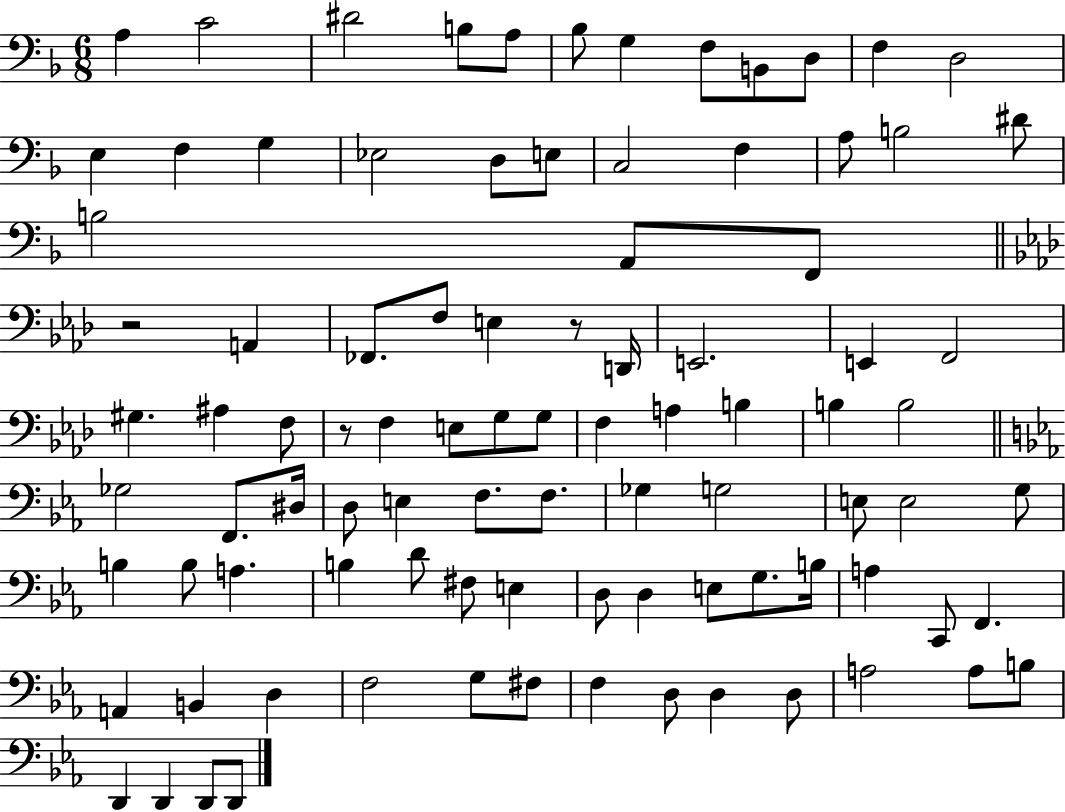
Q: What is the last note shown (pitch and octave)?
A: D2